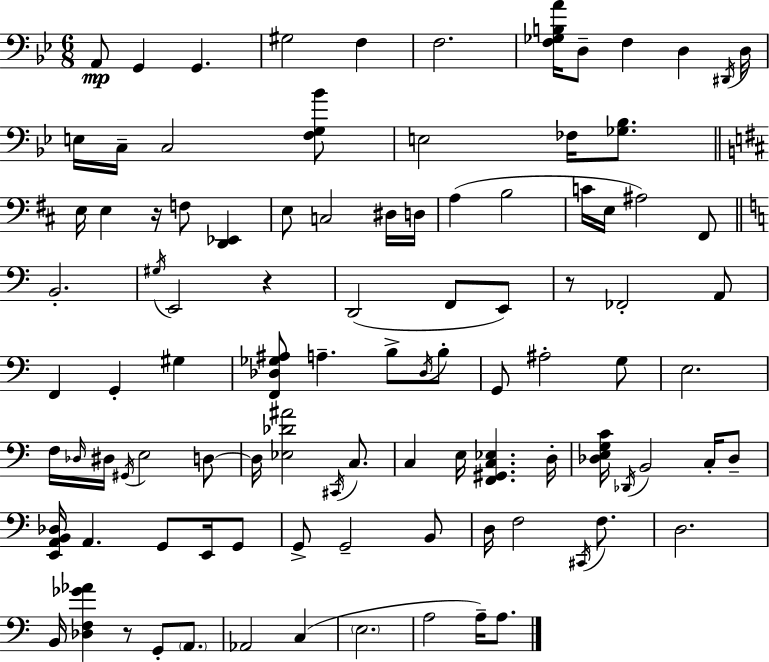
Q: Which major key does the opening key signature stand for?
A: Bb major